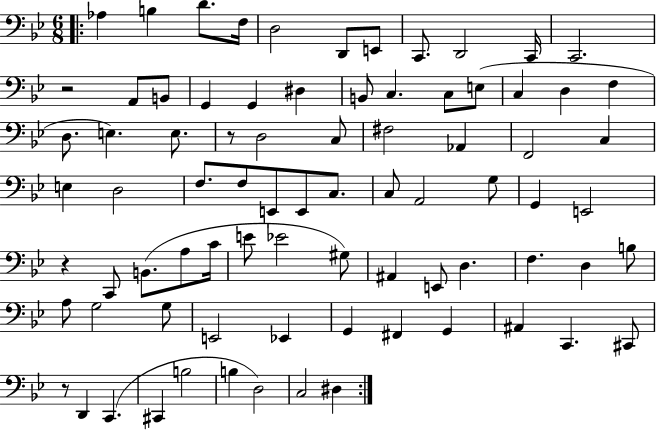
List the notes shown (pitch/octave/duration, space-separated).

Ab3/q B3/q D4/e. F3/s D3/h D2/e E2/e C2/e. D2/h C2/s C2/h. R/h A2/e B2/e G2/q G2/q D#3/q B2/e C3/q. C3/e E3/e C3/q D3/q F3/q D3/e. E3/q. E3/e. R/e D3/h C3/e F#3/h Ab2/q F2/h C3/q E3/q D3/h F3/e. F3/e E2/e E2/e C3/e. C3/e A2/h G3/e G2/q E2/h R/q C2/e B2/e. A3/e C4/s E4/e Eb4/h G#3/e A#2/q E2/e D3/q. F3/q. D3/q B3/e A3/e G3/h G3/e E2/h Eb2/q G2/q F#2/q G2/q A#2/q C2/q. C#2/e R/e D2/q C2/q. C#2/q B3/h B3/q D3/h C3/h D#3/q